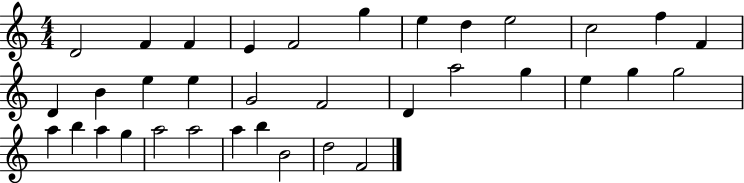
X:1
T:
M:4/4
L:1/8
K:C
D4 F2 F2 | E2 F4 g2 | e2 d2 e4 | c4 f2 F2 |
D2 B2 e2 e2 | G4 F4 | D2 a4 g2 | e2 g2 g4 |
a2 b2 a2 g2 | a4 a4 | a2 b2 B4 | d4 F4 |]